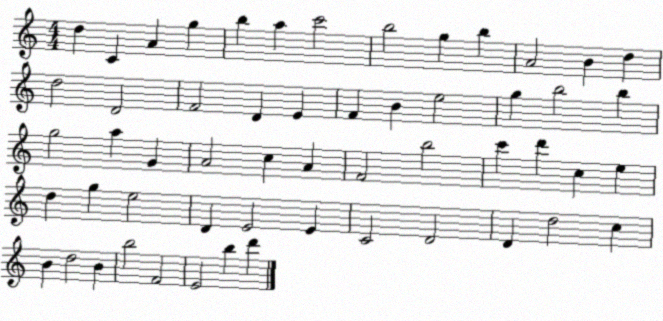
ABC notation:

X:1
T:
M:4/4
L:1/8
K:C
d2 C2 A2 g2 | b2 a2 c'4 | b4 g2 b2 | A4 B2 d2 |
d4 D4 | F4 D2 E2 | F2 B2 e4 | g2 b4 b2 |
g4 a2 G2 | A4 c2 A2 | F4 b4 | c'2 d'2 c2 e2 |
d2 g2 e4 | D2 E4 E2 | C4 D4 | D2 d4 c2 |
B2 d4 B2 | b4 F4 | E4 b2 d'2 |]